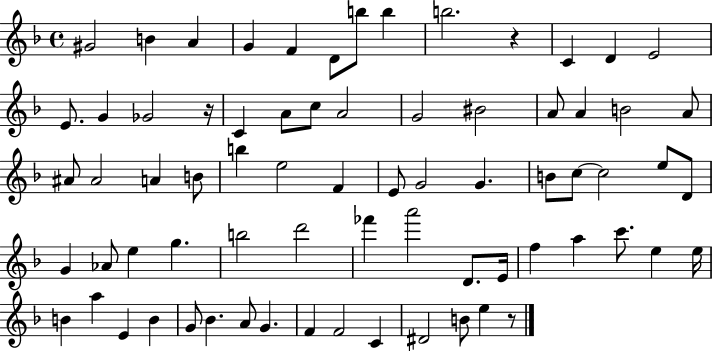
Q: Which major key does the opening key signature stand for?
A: F major